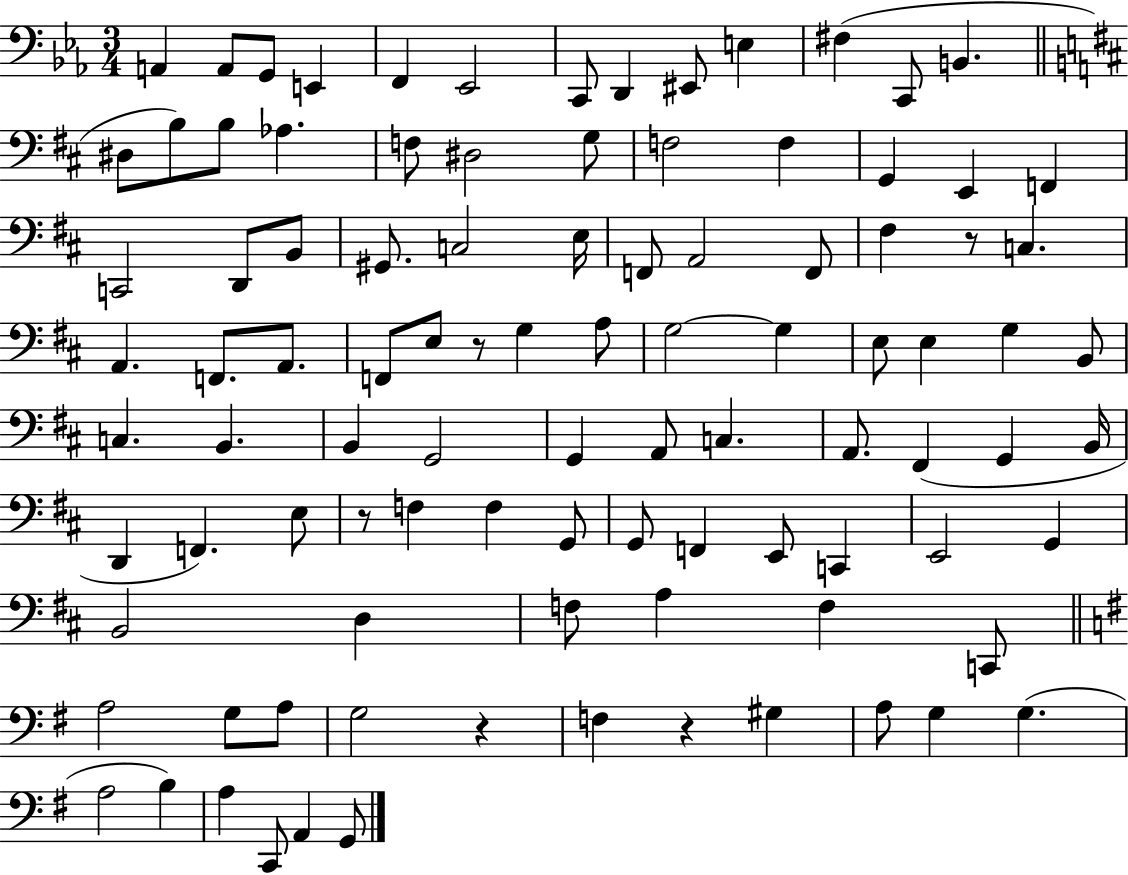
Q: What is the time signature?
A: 3/4